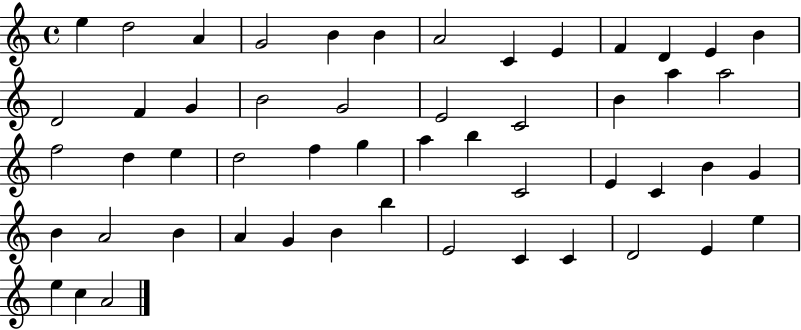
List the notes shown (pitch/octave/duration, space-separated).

E5/q D5/h A4/q G4/h B4/q B4/q A4/h C4/q E4/q F4/q D4/q E4/q B4/q D4/h F4/q G4/q B4/h G4/h E4/h C4/h B4/q A5/q A5/h F5/h D5/q E5/q D5/h F5/q G5/q A5/q B5/q C4/h E4/q C4/q B4/q G4/q B4/q A4/h B4/q A4/q G4/q B4/q B5/q E4/h C4/q C4/q D4/h E4/q E5/q E5/q C5/q A4/h